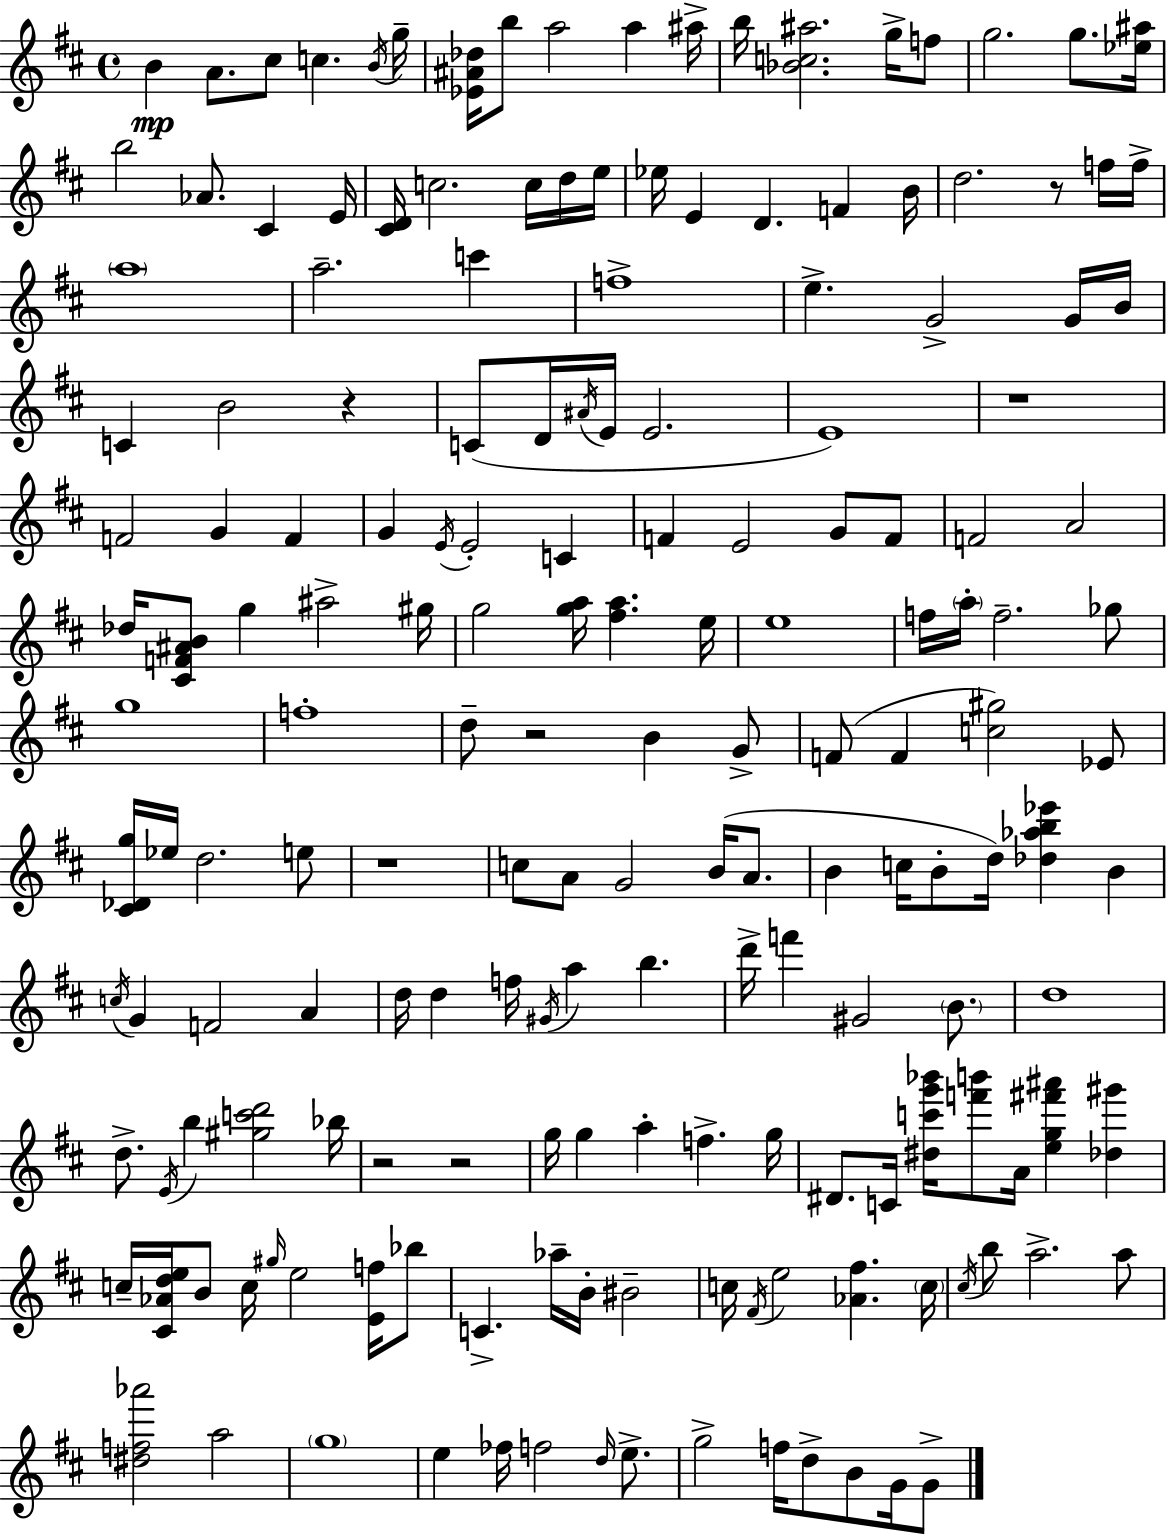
{
  \clef treble
  \time 4/4
  \defaultTimeSignature
  \key d \major
  b'4\mp a'8. cis''8 c''4. \acciaccatura { b'16 } g''16-- | <ees' ais' des''>16 b''8 a''2 a''4 ais''16-> | b''16 <bes' c'' ais''>2. g''16-> f''8 | g''2. g''8. <ees'' ais''>16 | \break b''2 aes'8. cis'4 e'16 | <cis' d'>16 c''2. c''16 d''16 e''16 | ees''16 e'4 d'4. f'4 b'16 | d''2. r8 f''16 f''16-> | \break \parenthesize a''1 | a''2.-- c'''4 | f''1-> | e''4.-> g'2-> g'16 b'16 | \break c'4 b'2 r4 | c'8( d'16 \acciaccatura { ais'16 } e'16 e'2. | e'1) | r1 | \break f'2 g'4 f'4 | g'4 \acciaccatura { e'16 } e'2-. c'4 | f'4 e'2 g'8 f'8 | f'2 a'2 | \break des''16 <cis' f' ais' b'>8 g''4 ais''2-> gis''16 | g''2 <g'' a''>16 <fis'' a''>4. e''16 | e''1 | f''16 \parenthesize a''16-. f''2.-- ges''8 | \break g''1 | f''1-. | d''8-- r2 b'4 g'8-> | f'8( f'4 <c'' gis''>2) ees'8 | \break <cis' des' g''>16 ees''16 d''2. e''8 | r1 | c''8 a'8 g'2 b'16( a'8. | b'4 c''16 b'8-. d''16) <des'' aes'' b'' ees'''>4 b'4 | \break \acciaccatura { c''16 } g'4 f'2 a'4 | d''16 d''4 f''16 \acciaccatura { gis'16 } a''4 b''4. | d'''16-> f'''4 gis'2 \parenthesize b'8. | d''1 | \break d''8.-> \acciaccatura { e'16 } b''4 <gis'' c''' d'''>2 bes''16 | r2 r2 | g''16 g''4 a''4-. f''4.-> g''16 | dis'8. c'16 <dis'' c''' g''' bes'''>16 <f''' b'''>8 a'16 <e'' g'' fis''' ais'''>4 <des'' gis'''>4 | \break c''16-- <cis' aes' d'' e''>16 b'8 c''16 \grace { gis''16 } e''2 <e' f''>16 bes''8 | c'4.-> aes''16-- b'16-. bis'2-- | c''16 \acciaccatura { fis'16 } e''2 <aes' fis''>4. \parenthesize c''16 | \acciaccatura { cis''16 } b''8 a''2.-> a''8 | \break <dis'' f'' aes'''>2 a''2 | \parenthesize g''1 | e''4 fes''16 f''2 \grace { d''16 } e''8.-> | g''2-> f''16 d''8-> b'8 g'16 g'8-> | \break \bar "|."
}